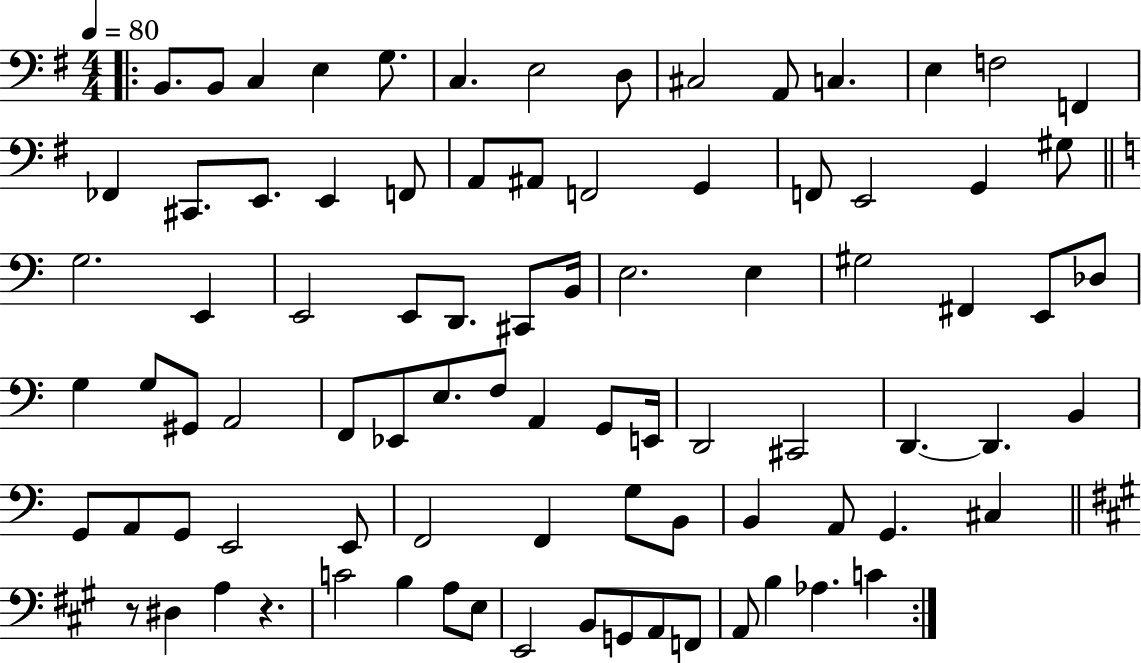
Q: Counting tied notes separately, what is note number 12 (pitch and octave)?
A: E3